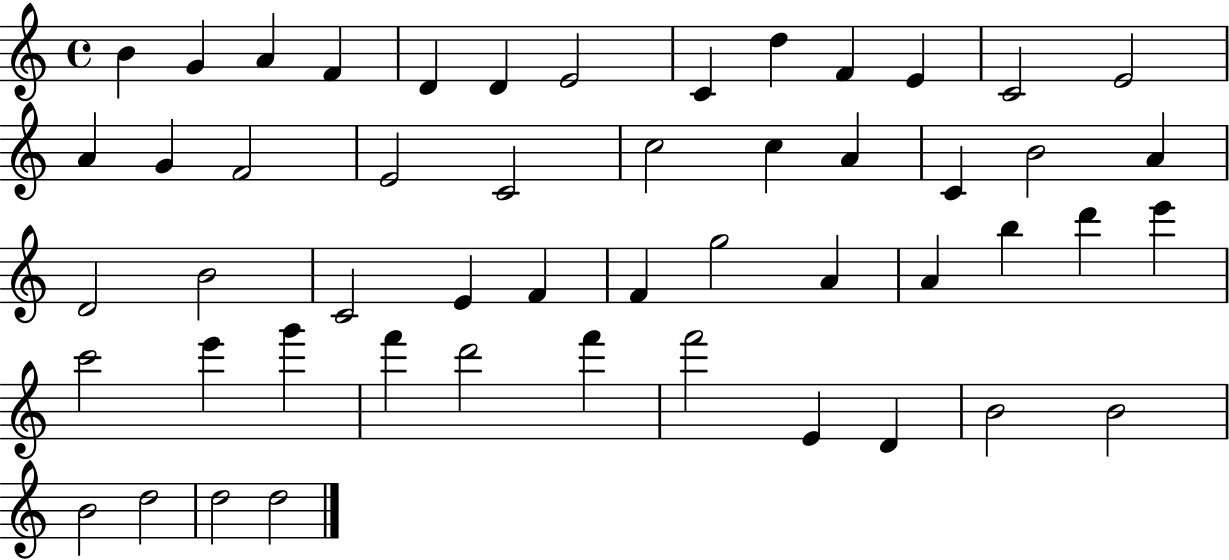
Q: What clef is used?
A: treble